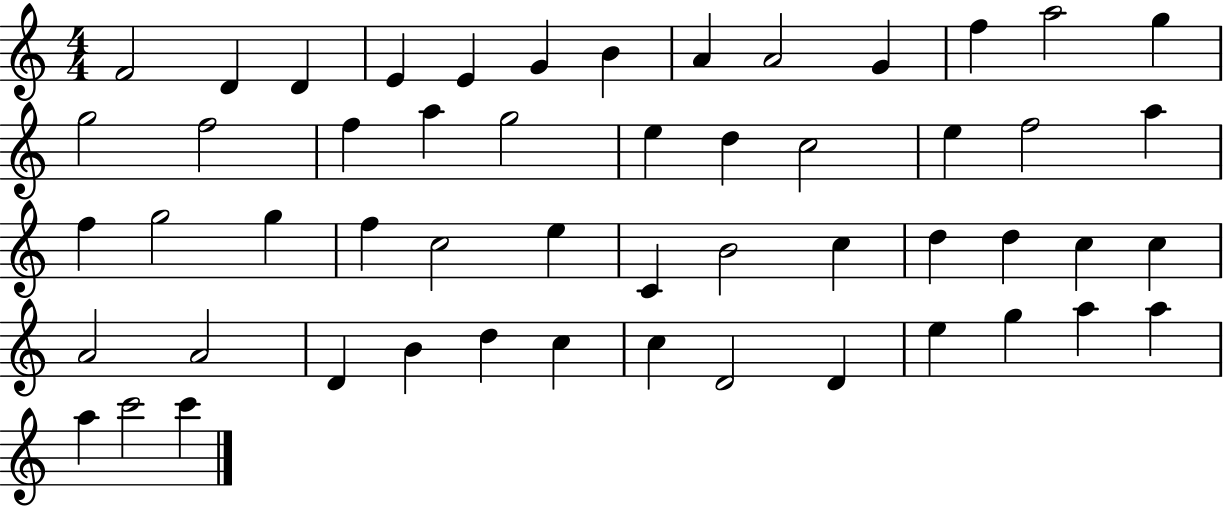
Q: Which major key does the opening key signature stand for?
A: C major